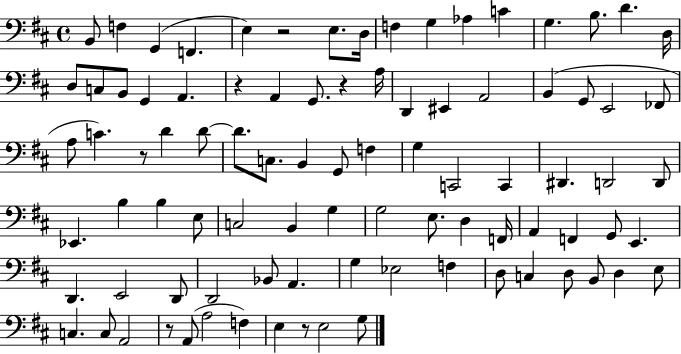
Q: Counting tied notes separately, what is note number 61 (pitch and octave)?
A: D2